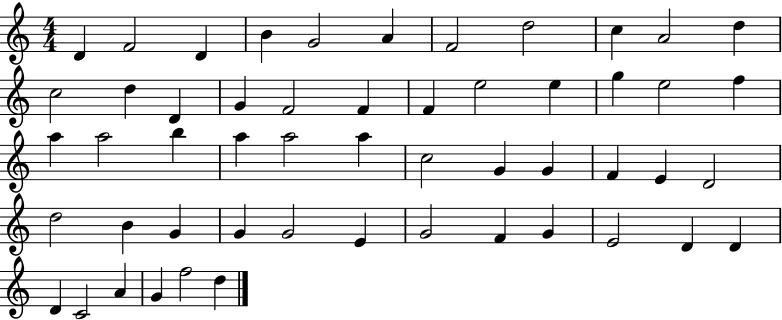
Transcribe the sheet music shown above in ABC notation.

X:1
T:
M:4/4
L:1/8
K:C
D2 F4 D2 | B2 G4 A2 | F4 d4 | c2 A4 d2 |
c4 d2 D2 | G2 F4 F2 | F2 e4 e2 | g2 e4 f2 |
a2 a4 b2 | a2 a4 a2 | c4 G2 G2 | F2 E2 D4 |
d4 B2 G2 | G2 G4 E2 | G4 F2 G2 | E4 D2 D2 |
D2 C4 A2 | G2 f4 d2 |]